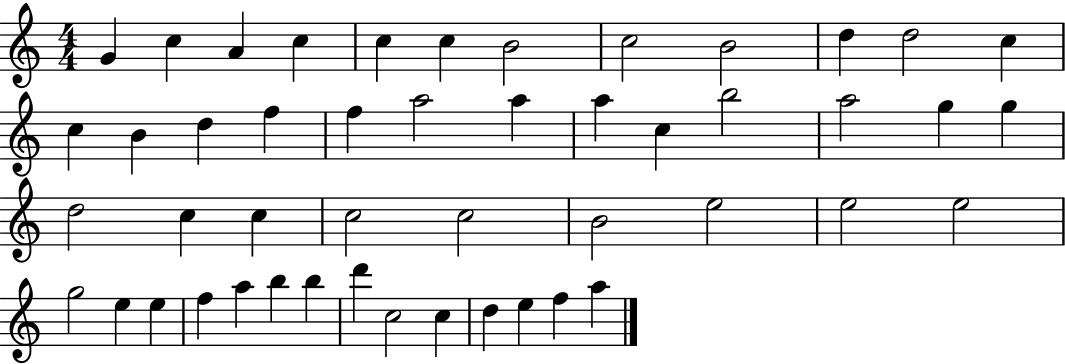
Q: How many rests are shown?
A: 0